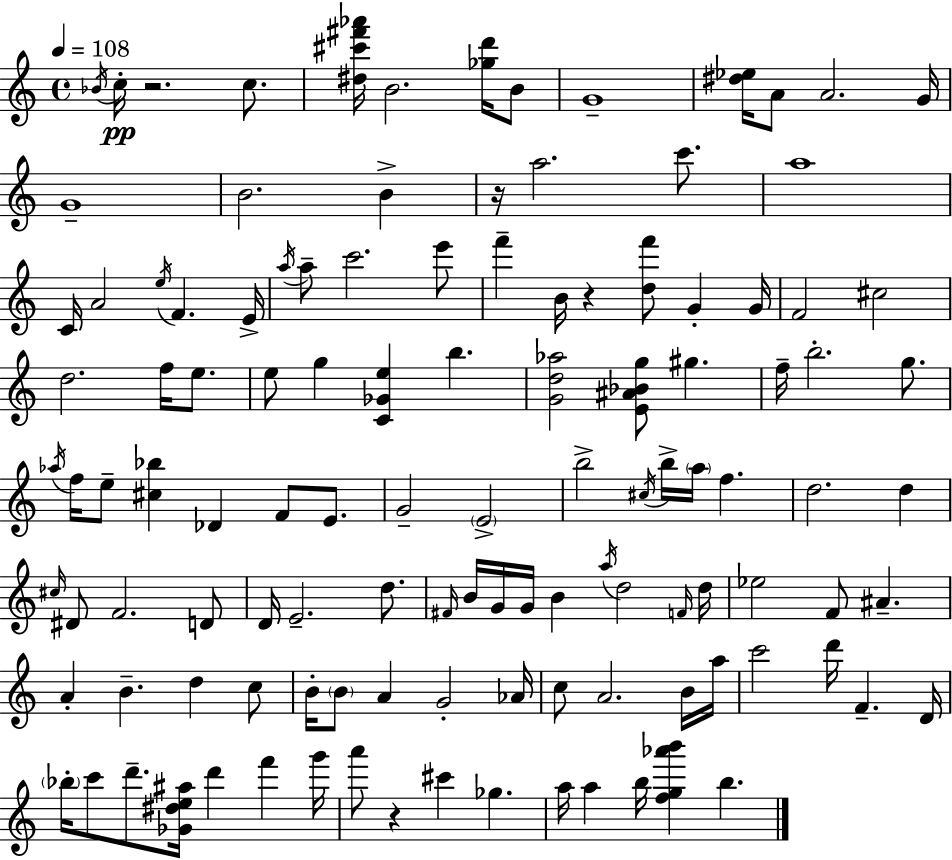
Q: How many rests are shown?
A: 4